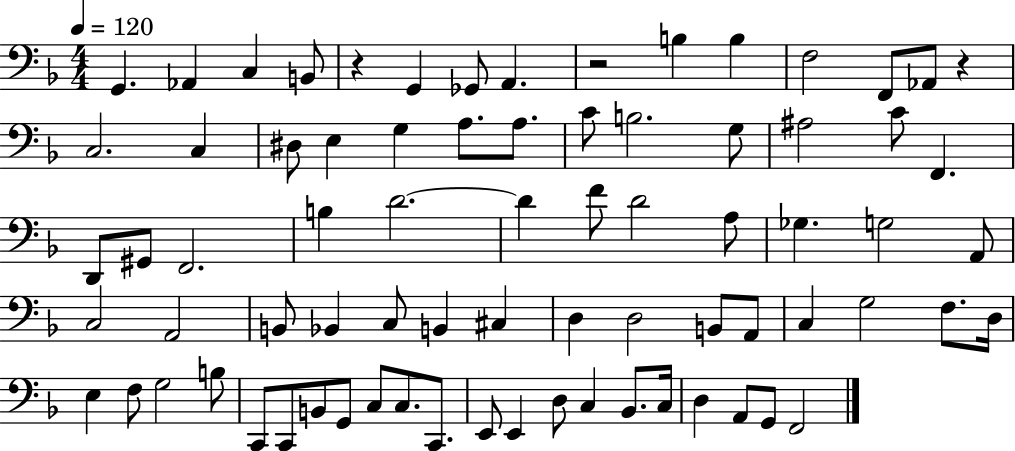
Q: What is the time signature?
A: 4/4